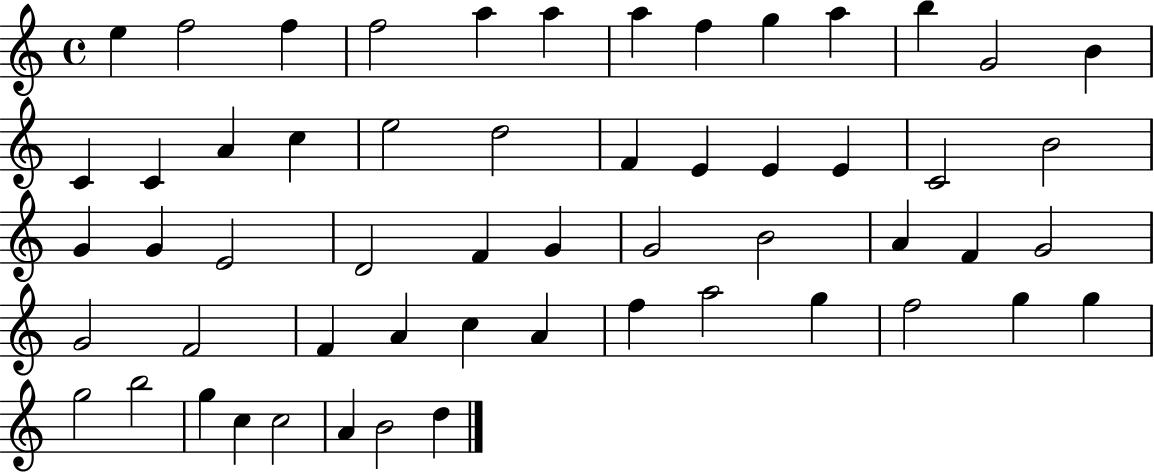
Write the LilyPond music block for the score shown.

{
  \clef treble
  \time 4/4
  \defaultTimeSignature
  \key c \major
  e''4 f''2 f''4 | f''2 a''4 a''4 | a''4 f''4 g''4 a''4 | b''4 g'2 b'4 | \break c'4 c'4 a'4 c''4 | e''2 d''2 | f'4 e'4 e'4 e'4 | c'2 b'2 | \break g'4 g'4 e'2 | d'2 f'4 g'4 | g'2 b'2 | a'4 f'4 g'2 | \break g'2 f'2 | f'4 a'4 c''4 a'4 | f''4 a''2 g''4 | f''2 g''4 g''4 | \break g''2 b''2 | g''4 c''4 c''2 | a'4 b'2 d''4 | \bar "|."
}